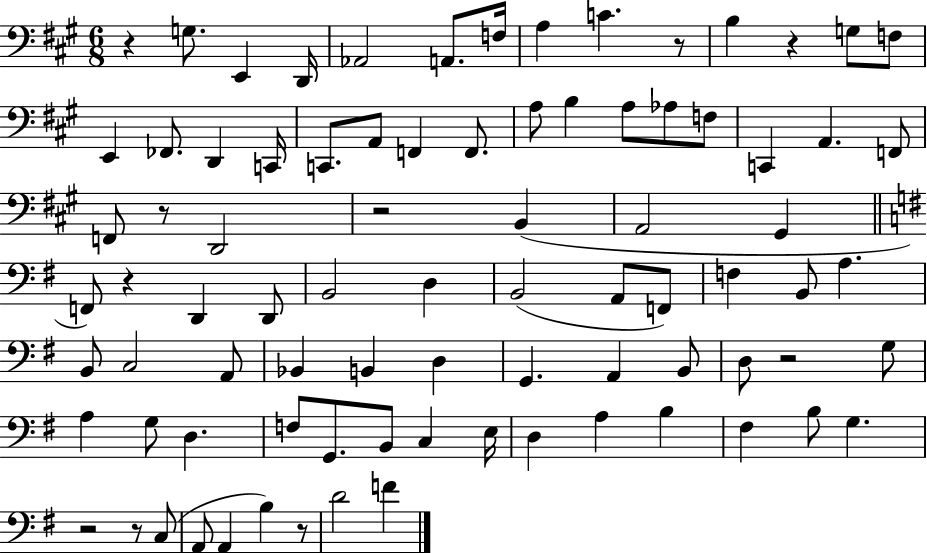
R/q G3/e. E2/q D2/s Ab2/h A2/e. F3/s A3/q C4/q. R/e B3/q R/q G3/e F3/e E2/q Fb2/e. D2/q C2/s C2/e. A2/e F2/q F2/e. A3/e B3/q A3/e Ab3/e F3/e C2/q A2/q. F2/e F2/e R/e D2/h R/h B2/q A2/h G#2/q F2/e R/q D2/q D2/e B2/h D3/q B2/h A2/e F2/e F3/q B2/e A3/q. B2/e C3/h A2/e Bb2/q B2/q D3/q G2/q. A2/q B2/e D3/e R/h G3/e A3/q G3/e D3/q. F3/e G2/e. B2/e C3/q E3/s D3/q A3/q B3/q F#3/q B3/e G3/q. R/h R/e C3/e A2/e A2/q B3/q R/e D4/h F4/q